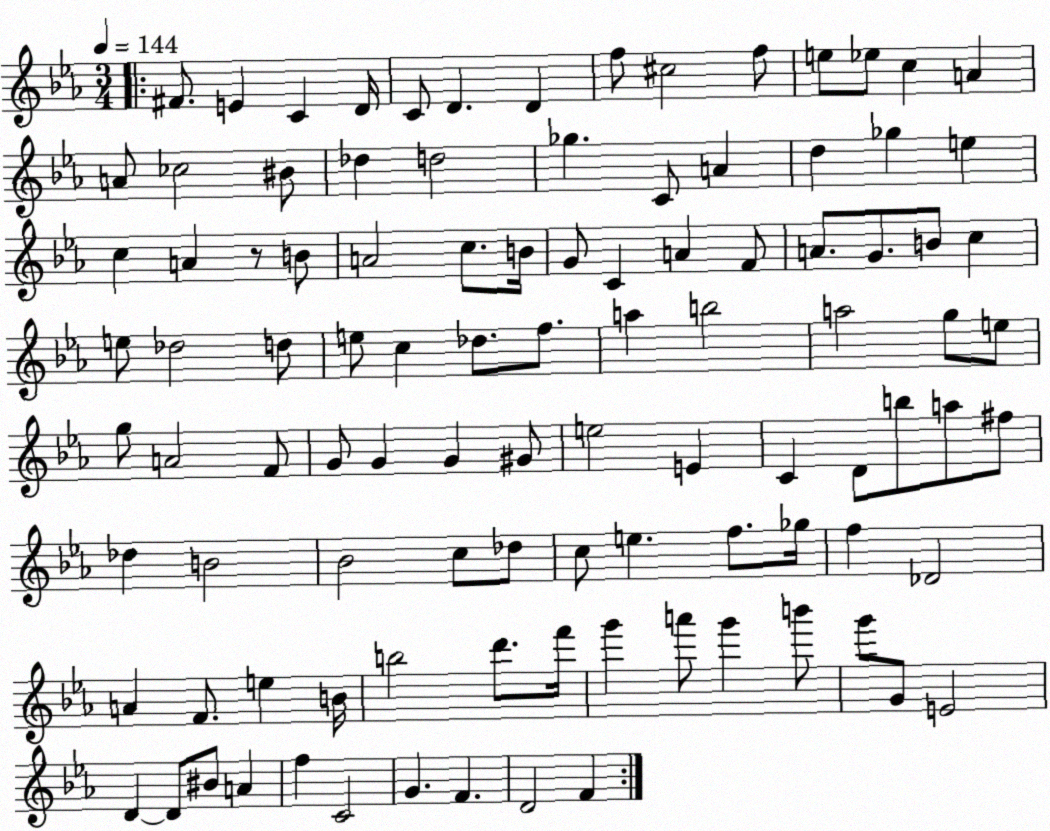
X:1
T:
M:3/4
L:1/8
Q:1/4=144
K:Eb
|: ^F3/2 =E2 C2 D/2 | C D3 D2 | f ^c4 f | =e _e c2 =A2 |
=A _c4 ^B | _d2 =d4 | _g3 C =A2 | d2 _g2 =e2 |
c2 =A2 z =B | =A4 c3/2 =B/2 | G C2 =A2 F | =A3/2 G3/2 =B c2 |
=e _d4 =d | =e c2 _d3/2 f3/2 | =a2 =b4 | =a4 g =e |
g =A4 F | G G2 G2 ^G | =e4 =E2 | C2 D =b =a ^f |
_d2 =B4 | B4 c _d | c =e3 f3/2 _g/2 | f2 _D4 |
=A2 F3/2 =e2 =B/2 | =b4 d'3/2 f'/2 | g'2 =a' g'2 =b' | g' G =E4 |
D2- D ^B =A2 | f2 C4 | G3 F3 | D4 F2 :|